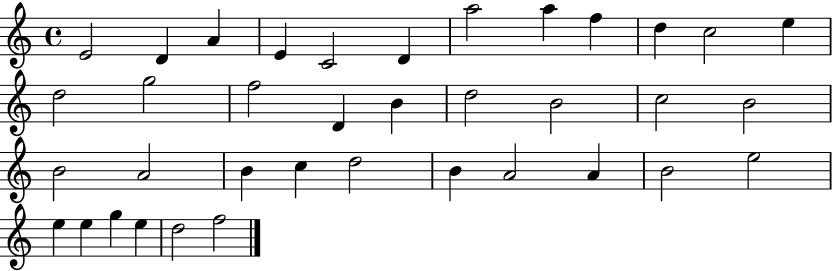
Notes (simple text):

E4/h D4/q A4/q E4/q C4/h D4/q A5/h A5/q F5/q D5/q C5/h E5/q D5/h G5/h F5/h D4/q B4/q D5/h B4/h C5/h B4/h B4/h A4/h B4/q C5/q D5/h B4/q A4/h A4/q B4/h E5/h E5/q E5/q G5/q E5/q D5/h F5/h